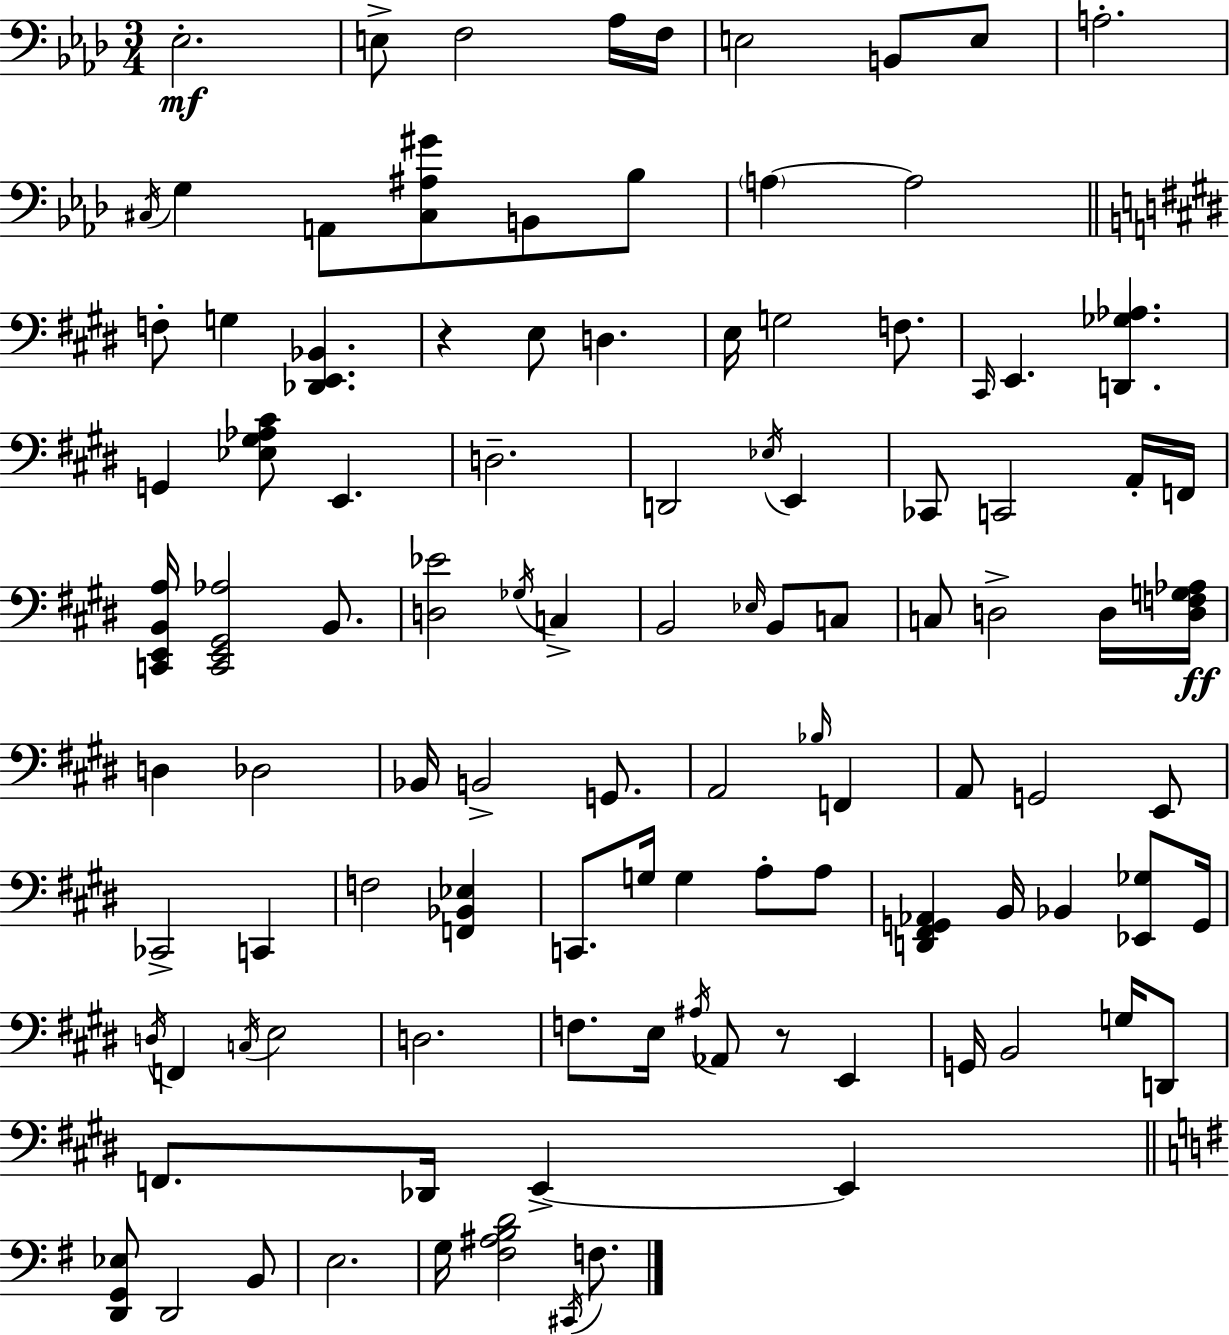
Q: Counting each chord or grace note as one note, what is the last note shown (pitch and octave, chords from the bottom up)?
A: F3